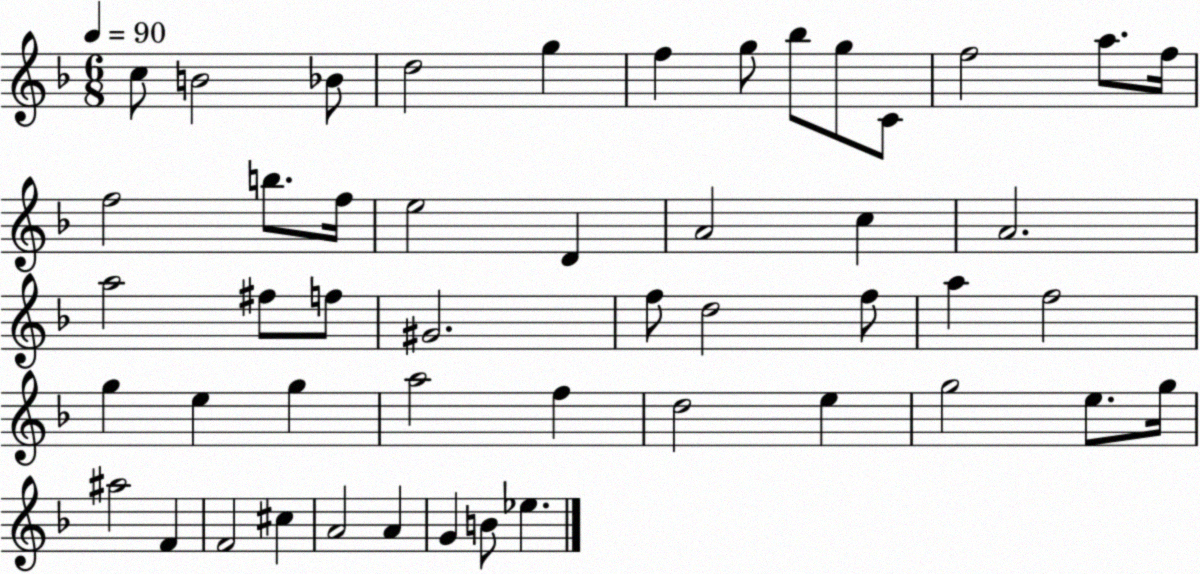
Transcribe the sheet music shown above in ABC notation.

X:1
T:
M:6/8
L:1/8
Q:1/4=90
K:F
c =B4 _B | d4 g2 | f2 g b g C | f4 a3/2 f/2 |
f4 =b3/2 f/2 | e4 D2 | A4 c2 | A6 |
a4 ^f =f | ^G6 | f d4 f | a2 f4 |
g2 e2 g2 | a4 f2 | d4 e2 | g4 e3/2 g/2 |
^a4 F2 | F4 ^c2 | A4 A2 | G2 =B _e3 |]